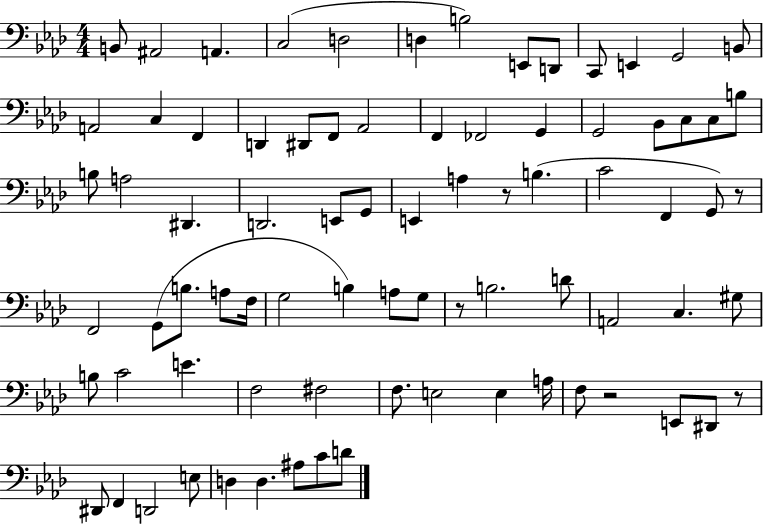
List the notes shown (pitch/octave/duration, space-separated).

B2/e A#2/h A2/q. C3/h D3/h D3/q B3/h E2/e D2/e C2/e E2/q G2/h B2/e A2/h C3/q F2/q D2/q D#2/e F2/e Ab2/h F2/q Fb2/h G2/q G2/h Bb2/e C3/e C3/e B3/e B3/e A3/h D#2/q. D2/h. E2/e G2/e E2/q A3/q R/e B3/q. C4/h F2/q G2/e R/e F2/h G2/e B3/e. A3/e F3/s G3/h B3/q A3/e G3/e R/e B3/h. D4/e A2/h C3/q. G#3/e B3/e C4/h E4/q. F3/h F#3/h F3/e. E3/h E3/q A3/s F3/e R/h E2/e D#2/e R/e D#2/e F2/q D2/h E3/e D3/q D3/q. A#3/e C4/e D4/e